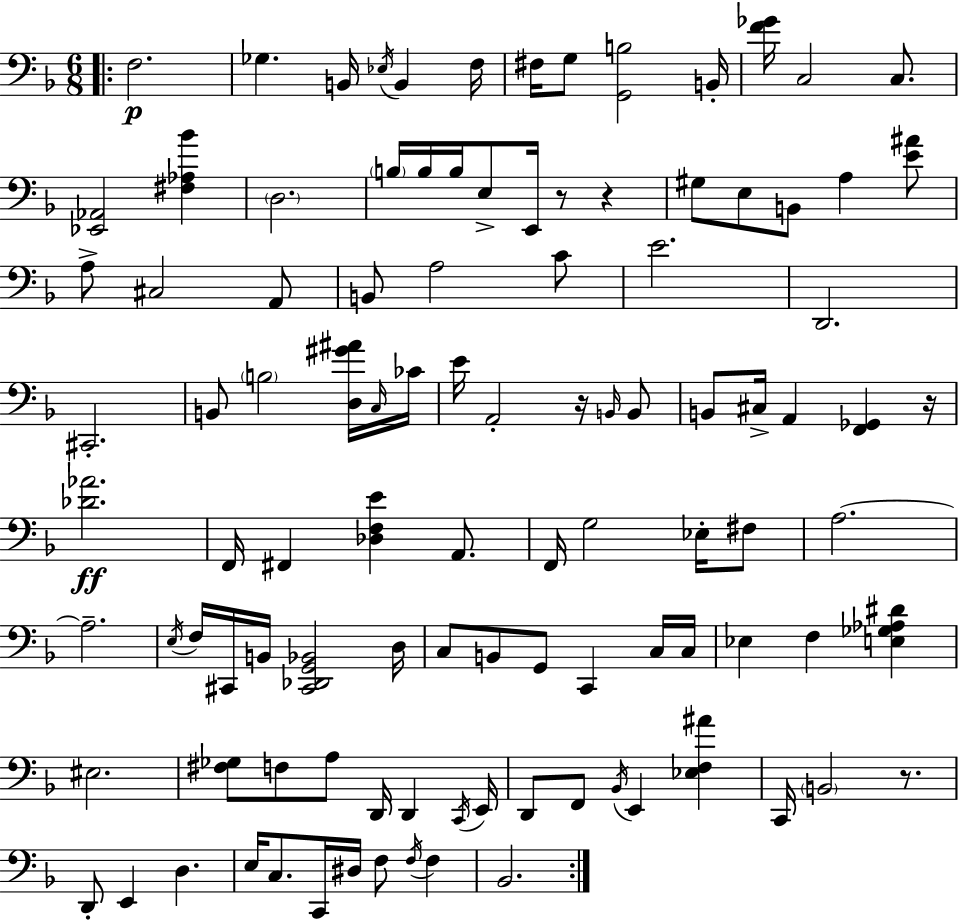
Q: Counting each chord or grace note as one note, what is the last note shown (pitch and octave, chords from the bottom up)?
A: Bb2